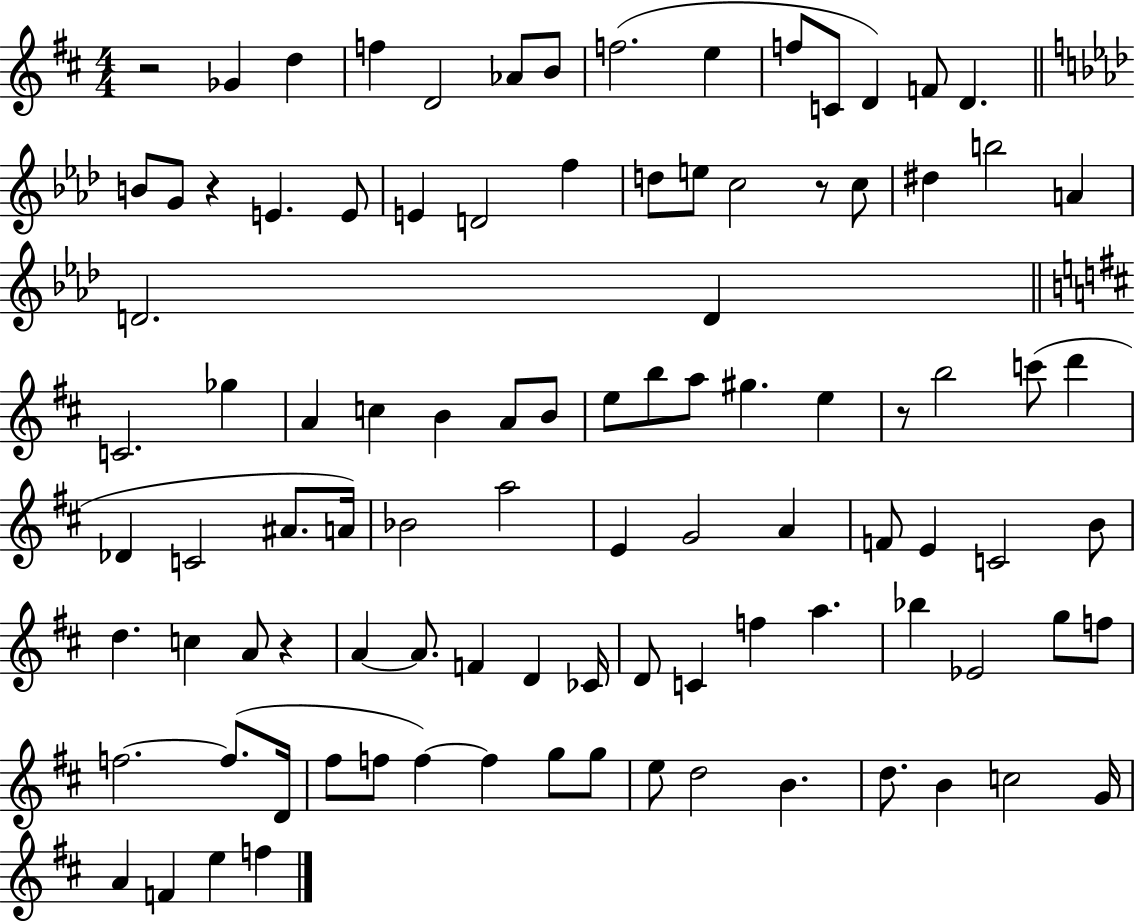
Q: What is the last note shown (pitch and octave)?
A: F5